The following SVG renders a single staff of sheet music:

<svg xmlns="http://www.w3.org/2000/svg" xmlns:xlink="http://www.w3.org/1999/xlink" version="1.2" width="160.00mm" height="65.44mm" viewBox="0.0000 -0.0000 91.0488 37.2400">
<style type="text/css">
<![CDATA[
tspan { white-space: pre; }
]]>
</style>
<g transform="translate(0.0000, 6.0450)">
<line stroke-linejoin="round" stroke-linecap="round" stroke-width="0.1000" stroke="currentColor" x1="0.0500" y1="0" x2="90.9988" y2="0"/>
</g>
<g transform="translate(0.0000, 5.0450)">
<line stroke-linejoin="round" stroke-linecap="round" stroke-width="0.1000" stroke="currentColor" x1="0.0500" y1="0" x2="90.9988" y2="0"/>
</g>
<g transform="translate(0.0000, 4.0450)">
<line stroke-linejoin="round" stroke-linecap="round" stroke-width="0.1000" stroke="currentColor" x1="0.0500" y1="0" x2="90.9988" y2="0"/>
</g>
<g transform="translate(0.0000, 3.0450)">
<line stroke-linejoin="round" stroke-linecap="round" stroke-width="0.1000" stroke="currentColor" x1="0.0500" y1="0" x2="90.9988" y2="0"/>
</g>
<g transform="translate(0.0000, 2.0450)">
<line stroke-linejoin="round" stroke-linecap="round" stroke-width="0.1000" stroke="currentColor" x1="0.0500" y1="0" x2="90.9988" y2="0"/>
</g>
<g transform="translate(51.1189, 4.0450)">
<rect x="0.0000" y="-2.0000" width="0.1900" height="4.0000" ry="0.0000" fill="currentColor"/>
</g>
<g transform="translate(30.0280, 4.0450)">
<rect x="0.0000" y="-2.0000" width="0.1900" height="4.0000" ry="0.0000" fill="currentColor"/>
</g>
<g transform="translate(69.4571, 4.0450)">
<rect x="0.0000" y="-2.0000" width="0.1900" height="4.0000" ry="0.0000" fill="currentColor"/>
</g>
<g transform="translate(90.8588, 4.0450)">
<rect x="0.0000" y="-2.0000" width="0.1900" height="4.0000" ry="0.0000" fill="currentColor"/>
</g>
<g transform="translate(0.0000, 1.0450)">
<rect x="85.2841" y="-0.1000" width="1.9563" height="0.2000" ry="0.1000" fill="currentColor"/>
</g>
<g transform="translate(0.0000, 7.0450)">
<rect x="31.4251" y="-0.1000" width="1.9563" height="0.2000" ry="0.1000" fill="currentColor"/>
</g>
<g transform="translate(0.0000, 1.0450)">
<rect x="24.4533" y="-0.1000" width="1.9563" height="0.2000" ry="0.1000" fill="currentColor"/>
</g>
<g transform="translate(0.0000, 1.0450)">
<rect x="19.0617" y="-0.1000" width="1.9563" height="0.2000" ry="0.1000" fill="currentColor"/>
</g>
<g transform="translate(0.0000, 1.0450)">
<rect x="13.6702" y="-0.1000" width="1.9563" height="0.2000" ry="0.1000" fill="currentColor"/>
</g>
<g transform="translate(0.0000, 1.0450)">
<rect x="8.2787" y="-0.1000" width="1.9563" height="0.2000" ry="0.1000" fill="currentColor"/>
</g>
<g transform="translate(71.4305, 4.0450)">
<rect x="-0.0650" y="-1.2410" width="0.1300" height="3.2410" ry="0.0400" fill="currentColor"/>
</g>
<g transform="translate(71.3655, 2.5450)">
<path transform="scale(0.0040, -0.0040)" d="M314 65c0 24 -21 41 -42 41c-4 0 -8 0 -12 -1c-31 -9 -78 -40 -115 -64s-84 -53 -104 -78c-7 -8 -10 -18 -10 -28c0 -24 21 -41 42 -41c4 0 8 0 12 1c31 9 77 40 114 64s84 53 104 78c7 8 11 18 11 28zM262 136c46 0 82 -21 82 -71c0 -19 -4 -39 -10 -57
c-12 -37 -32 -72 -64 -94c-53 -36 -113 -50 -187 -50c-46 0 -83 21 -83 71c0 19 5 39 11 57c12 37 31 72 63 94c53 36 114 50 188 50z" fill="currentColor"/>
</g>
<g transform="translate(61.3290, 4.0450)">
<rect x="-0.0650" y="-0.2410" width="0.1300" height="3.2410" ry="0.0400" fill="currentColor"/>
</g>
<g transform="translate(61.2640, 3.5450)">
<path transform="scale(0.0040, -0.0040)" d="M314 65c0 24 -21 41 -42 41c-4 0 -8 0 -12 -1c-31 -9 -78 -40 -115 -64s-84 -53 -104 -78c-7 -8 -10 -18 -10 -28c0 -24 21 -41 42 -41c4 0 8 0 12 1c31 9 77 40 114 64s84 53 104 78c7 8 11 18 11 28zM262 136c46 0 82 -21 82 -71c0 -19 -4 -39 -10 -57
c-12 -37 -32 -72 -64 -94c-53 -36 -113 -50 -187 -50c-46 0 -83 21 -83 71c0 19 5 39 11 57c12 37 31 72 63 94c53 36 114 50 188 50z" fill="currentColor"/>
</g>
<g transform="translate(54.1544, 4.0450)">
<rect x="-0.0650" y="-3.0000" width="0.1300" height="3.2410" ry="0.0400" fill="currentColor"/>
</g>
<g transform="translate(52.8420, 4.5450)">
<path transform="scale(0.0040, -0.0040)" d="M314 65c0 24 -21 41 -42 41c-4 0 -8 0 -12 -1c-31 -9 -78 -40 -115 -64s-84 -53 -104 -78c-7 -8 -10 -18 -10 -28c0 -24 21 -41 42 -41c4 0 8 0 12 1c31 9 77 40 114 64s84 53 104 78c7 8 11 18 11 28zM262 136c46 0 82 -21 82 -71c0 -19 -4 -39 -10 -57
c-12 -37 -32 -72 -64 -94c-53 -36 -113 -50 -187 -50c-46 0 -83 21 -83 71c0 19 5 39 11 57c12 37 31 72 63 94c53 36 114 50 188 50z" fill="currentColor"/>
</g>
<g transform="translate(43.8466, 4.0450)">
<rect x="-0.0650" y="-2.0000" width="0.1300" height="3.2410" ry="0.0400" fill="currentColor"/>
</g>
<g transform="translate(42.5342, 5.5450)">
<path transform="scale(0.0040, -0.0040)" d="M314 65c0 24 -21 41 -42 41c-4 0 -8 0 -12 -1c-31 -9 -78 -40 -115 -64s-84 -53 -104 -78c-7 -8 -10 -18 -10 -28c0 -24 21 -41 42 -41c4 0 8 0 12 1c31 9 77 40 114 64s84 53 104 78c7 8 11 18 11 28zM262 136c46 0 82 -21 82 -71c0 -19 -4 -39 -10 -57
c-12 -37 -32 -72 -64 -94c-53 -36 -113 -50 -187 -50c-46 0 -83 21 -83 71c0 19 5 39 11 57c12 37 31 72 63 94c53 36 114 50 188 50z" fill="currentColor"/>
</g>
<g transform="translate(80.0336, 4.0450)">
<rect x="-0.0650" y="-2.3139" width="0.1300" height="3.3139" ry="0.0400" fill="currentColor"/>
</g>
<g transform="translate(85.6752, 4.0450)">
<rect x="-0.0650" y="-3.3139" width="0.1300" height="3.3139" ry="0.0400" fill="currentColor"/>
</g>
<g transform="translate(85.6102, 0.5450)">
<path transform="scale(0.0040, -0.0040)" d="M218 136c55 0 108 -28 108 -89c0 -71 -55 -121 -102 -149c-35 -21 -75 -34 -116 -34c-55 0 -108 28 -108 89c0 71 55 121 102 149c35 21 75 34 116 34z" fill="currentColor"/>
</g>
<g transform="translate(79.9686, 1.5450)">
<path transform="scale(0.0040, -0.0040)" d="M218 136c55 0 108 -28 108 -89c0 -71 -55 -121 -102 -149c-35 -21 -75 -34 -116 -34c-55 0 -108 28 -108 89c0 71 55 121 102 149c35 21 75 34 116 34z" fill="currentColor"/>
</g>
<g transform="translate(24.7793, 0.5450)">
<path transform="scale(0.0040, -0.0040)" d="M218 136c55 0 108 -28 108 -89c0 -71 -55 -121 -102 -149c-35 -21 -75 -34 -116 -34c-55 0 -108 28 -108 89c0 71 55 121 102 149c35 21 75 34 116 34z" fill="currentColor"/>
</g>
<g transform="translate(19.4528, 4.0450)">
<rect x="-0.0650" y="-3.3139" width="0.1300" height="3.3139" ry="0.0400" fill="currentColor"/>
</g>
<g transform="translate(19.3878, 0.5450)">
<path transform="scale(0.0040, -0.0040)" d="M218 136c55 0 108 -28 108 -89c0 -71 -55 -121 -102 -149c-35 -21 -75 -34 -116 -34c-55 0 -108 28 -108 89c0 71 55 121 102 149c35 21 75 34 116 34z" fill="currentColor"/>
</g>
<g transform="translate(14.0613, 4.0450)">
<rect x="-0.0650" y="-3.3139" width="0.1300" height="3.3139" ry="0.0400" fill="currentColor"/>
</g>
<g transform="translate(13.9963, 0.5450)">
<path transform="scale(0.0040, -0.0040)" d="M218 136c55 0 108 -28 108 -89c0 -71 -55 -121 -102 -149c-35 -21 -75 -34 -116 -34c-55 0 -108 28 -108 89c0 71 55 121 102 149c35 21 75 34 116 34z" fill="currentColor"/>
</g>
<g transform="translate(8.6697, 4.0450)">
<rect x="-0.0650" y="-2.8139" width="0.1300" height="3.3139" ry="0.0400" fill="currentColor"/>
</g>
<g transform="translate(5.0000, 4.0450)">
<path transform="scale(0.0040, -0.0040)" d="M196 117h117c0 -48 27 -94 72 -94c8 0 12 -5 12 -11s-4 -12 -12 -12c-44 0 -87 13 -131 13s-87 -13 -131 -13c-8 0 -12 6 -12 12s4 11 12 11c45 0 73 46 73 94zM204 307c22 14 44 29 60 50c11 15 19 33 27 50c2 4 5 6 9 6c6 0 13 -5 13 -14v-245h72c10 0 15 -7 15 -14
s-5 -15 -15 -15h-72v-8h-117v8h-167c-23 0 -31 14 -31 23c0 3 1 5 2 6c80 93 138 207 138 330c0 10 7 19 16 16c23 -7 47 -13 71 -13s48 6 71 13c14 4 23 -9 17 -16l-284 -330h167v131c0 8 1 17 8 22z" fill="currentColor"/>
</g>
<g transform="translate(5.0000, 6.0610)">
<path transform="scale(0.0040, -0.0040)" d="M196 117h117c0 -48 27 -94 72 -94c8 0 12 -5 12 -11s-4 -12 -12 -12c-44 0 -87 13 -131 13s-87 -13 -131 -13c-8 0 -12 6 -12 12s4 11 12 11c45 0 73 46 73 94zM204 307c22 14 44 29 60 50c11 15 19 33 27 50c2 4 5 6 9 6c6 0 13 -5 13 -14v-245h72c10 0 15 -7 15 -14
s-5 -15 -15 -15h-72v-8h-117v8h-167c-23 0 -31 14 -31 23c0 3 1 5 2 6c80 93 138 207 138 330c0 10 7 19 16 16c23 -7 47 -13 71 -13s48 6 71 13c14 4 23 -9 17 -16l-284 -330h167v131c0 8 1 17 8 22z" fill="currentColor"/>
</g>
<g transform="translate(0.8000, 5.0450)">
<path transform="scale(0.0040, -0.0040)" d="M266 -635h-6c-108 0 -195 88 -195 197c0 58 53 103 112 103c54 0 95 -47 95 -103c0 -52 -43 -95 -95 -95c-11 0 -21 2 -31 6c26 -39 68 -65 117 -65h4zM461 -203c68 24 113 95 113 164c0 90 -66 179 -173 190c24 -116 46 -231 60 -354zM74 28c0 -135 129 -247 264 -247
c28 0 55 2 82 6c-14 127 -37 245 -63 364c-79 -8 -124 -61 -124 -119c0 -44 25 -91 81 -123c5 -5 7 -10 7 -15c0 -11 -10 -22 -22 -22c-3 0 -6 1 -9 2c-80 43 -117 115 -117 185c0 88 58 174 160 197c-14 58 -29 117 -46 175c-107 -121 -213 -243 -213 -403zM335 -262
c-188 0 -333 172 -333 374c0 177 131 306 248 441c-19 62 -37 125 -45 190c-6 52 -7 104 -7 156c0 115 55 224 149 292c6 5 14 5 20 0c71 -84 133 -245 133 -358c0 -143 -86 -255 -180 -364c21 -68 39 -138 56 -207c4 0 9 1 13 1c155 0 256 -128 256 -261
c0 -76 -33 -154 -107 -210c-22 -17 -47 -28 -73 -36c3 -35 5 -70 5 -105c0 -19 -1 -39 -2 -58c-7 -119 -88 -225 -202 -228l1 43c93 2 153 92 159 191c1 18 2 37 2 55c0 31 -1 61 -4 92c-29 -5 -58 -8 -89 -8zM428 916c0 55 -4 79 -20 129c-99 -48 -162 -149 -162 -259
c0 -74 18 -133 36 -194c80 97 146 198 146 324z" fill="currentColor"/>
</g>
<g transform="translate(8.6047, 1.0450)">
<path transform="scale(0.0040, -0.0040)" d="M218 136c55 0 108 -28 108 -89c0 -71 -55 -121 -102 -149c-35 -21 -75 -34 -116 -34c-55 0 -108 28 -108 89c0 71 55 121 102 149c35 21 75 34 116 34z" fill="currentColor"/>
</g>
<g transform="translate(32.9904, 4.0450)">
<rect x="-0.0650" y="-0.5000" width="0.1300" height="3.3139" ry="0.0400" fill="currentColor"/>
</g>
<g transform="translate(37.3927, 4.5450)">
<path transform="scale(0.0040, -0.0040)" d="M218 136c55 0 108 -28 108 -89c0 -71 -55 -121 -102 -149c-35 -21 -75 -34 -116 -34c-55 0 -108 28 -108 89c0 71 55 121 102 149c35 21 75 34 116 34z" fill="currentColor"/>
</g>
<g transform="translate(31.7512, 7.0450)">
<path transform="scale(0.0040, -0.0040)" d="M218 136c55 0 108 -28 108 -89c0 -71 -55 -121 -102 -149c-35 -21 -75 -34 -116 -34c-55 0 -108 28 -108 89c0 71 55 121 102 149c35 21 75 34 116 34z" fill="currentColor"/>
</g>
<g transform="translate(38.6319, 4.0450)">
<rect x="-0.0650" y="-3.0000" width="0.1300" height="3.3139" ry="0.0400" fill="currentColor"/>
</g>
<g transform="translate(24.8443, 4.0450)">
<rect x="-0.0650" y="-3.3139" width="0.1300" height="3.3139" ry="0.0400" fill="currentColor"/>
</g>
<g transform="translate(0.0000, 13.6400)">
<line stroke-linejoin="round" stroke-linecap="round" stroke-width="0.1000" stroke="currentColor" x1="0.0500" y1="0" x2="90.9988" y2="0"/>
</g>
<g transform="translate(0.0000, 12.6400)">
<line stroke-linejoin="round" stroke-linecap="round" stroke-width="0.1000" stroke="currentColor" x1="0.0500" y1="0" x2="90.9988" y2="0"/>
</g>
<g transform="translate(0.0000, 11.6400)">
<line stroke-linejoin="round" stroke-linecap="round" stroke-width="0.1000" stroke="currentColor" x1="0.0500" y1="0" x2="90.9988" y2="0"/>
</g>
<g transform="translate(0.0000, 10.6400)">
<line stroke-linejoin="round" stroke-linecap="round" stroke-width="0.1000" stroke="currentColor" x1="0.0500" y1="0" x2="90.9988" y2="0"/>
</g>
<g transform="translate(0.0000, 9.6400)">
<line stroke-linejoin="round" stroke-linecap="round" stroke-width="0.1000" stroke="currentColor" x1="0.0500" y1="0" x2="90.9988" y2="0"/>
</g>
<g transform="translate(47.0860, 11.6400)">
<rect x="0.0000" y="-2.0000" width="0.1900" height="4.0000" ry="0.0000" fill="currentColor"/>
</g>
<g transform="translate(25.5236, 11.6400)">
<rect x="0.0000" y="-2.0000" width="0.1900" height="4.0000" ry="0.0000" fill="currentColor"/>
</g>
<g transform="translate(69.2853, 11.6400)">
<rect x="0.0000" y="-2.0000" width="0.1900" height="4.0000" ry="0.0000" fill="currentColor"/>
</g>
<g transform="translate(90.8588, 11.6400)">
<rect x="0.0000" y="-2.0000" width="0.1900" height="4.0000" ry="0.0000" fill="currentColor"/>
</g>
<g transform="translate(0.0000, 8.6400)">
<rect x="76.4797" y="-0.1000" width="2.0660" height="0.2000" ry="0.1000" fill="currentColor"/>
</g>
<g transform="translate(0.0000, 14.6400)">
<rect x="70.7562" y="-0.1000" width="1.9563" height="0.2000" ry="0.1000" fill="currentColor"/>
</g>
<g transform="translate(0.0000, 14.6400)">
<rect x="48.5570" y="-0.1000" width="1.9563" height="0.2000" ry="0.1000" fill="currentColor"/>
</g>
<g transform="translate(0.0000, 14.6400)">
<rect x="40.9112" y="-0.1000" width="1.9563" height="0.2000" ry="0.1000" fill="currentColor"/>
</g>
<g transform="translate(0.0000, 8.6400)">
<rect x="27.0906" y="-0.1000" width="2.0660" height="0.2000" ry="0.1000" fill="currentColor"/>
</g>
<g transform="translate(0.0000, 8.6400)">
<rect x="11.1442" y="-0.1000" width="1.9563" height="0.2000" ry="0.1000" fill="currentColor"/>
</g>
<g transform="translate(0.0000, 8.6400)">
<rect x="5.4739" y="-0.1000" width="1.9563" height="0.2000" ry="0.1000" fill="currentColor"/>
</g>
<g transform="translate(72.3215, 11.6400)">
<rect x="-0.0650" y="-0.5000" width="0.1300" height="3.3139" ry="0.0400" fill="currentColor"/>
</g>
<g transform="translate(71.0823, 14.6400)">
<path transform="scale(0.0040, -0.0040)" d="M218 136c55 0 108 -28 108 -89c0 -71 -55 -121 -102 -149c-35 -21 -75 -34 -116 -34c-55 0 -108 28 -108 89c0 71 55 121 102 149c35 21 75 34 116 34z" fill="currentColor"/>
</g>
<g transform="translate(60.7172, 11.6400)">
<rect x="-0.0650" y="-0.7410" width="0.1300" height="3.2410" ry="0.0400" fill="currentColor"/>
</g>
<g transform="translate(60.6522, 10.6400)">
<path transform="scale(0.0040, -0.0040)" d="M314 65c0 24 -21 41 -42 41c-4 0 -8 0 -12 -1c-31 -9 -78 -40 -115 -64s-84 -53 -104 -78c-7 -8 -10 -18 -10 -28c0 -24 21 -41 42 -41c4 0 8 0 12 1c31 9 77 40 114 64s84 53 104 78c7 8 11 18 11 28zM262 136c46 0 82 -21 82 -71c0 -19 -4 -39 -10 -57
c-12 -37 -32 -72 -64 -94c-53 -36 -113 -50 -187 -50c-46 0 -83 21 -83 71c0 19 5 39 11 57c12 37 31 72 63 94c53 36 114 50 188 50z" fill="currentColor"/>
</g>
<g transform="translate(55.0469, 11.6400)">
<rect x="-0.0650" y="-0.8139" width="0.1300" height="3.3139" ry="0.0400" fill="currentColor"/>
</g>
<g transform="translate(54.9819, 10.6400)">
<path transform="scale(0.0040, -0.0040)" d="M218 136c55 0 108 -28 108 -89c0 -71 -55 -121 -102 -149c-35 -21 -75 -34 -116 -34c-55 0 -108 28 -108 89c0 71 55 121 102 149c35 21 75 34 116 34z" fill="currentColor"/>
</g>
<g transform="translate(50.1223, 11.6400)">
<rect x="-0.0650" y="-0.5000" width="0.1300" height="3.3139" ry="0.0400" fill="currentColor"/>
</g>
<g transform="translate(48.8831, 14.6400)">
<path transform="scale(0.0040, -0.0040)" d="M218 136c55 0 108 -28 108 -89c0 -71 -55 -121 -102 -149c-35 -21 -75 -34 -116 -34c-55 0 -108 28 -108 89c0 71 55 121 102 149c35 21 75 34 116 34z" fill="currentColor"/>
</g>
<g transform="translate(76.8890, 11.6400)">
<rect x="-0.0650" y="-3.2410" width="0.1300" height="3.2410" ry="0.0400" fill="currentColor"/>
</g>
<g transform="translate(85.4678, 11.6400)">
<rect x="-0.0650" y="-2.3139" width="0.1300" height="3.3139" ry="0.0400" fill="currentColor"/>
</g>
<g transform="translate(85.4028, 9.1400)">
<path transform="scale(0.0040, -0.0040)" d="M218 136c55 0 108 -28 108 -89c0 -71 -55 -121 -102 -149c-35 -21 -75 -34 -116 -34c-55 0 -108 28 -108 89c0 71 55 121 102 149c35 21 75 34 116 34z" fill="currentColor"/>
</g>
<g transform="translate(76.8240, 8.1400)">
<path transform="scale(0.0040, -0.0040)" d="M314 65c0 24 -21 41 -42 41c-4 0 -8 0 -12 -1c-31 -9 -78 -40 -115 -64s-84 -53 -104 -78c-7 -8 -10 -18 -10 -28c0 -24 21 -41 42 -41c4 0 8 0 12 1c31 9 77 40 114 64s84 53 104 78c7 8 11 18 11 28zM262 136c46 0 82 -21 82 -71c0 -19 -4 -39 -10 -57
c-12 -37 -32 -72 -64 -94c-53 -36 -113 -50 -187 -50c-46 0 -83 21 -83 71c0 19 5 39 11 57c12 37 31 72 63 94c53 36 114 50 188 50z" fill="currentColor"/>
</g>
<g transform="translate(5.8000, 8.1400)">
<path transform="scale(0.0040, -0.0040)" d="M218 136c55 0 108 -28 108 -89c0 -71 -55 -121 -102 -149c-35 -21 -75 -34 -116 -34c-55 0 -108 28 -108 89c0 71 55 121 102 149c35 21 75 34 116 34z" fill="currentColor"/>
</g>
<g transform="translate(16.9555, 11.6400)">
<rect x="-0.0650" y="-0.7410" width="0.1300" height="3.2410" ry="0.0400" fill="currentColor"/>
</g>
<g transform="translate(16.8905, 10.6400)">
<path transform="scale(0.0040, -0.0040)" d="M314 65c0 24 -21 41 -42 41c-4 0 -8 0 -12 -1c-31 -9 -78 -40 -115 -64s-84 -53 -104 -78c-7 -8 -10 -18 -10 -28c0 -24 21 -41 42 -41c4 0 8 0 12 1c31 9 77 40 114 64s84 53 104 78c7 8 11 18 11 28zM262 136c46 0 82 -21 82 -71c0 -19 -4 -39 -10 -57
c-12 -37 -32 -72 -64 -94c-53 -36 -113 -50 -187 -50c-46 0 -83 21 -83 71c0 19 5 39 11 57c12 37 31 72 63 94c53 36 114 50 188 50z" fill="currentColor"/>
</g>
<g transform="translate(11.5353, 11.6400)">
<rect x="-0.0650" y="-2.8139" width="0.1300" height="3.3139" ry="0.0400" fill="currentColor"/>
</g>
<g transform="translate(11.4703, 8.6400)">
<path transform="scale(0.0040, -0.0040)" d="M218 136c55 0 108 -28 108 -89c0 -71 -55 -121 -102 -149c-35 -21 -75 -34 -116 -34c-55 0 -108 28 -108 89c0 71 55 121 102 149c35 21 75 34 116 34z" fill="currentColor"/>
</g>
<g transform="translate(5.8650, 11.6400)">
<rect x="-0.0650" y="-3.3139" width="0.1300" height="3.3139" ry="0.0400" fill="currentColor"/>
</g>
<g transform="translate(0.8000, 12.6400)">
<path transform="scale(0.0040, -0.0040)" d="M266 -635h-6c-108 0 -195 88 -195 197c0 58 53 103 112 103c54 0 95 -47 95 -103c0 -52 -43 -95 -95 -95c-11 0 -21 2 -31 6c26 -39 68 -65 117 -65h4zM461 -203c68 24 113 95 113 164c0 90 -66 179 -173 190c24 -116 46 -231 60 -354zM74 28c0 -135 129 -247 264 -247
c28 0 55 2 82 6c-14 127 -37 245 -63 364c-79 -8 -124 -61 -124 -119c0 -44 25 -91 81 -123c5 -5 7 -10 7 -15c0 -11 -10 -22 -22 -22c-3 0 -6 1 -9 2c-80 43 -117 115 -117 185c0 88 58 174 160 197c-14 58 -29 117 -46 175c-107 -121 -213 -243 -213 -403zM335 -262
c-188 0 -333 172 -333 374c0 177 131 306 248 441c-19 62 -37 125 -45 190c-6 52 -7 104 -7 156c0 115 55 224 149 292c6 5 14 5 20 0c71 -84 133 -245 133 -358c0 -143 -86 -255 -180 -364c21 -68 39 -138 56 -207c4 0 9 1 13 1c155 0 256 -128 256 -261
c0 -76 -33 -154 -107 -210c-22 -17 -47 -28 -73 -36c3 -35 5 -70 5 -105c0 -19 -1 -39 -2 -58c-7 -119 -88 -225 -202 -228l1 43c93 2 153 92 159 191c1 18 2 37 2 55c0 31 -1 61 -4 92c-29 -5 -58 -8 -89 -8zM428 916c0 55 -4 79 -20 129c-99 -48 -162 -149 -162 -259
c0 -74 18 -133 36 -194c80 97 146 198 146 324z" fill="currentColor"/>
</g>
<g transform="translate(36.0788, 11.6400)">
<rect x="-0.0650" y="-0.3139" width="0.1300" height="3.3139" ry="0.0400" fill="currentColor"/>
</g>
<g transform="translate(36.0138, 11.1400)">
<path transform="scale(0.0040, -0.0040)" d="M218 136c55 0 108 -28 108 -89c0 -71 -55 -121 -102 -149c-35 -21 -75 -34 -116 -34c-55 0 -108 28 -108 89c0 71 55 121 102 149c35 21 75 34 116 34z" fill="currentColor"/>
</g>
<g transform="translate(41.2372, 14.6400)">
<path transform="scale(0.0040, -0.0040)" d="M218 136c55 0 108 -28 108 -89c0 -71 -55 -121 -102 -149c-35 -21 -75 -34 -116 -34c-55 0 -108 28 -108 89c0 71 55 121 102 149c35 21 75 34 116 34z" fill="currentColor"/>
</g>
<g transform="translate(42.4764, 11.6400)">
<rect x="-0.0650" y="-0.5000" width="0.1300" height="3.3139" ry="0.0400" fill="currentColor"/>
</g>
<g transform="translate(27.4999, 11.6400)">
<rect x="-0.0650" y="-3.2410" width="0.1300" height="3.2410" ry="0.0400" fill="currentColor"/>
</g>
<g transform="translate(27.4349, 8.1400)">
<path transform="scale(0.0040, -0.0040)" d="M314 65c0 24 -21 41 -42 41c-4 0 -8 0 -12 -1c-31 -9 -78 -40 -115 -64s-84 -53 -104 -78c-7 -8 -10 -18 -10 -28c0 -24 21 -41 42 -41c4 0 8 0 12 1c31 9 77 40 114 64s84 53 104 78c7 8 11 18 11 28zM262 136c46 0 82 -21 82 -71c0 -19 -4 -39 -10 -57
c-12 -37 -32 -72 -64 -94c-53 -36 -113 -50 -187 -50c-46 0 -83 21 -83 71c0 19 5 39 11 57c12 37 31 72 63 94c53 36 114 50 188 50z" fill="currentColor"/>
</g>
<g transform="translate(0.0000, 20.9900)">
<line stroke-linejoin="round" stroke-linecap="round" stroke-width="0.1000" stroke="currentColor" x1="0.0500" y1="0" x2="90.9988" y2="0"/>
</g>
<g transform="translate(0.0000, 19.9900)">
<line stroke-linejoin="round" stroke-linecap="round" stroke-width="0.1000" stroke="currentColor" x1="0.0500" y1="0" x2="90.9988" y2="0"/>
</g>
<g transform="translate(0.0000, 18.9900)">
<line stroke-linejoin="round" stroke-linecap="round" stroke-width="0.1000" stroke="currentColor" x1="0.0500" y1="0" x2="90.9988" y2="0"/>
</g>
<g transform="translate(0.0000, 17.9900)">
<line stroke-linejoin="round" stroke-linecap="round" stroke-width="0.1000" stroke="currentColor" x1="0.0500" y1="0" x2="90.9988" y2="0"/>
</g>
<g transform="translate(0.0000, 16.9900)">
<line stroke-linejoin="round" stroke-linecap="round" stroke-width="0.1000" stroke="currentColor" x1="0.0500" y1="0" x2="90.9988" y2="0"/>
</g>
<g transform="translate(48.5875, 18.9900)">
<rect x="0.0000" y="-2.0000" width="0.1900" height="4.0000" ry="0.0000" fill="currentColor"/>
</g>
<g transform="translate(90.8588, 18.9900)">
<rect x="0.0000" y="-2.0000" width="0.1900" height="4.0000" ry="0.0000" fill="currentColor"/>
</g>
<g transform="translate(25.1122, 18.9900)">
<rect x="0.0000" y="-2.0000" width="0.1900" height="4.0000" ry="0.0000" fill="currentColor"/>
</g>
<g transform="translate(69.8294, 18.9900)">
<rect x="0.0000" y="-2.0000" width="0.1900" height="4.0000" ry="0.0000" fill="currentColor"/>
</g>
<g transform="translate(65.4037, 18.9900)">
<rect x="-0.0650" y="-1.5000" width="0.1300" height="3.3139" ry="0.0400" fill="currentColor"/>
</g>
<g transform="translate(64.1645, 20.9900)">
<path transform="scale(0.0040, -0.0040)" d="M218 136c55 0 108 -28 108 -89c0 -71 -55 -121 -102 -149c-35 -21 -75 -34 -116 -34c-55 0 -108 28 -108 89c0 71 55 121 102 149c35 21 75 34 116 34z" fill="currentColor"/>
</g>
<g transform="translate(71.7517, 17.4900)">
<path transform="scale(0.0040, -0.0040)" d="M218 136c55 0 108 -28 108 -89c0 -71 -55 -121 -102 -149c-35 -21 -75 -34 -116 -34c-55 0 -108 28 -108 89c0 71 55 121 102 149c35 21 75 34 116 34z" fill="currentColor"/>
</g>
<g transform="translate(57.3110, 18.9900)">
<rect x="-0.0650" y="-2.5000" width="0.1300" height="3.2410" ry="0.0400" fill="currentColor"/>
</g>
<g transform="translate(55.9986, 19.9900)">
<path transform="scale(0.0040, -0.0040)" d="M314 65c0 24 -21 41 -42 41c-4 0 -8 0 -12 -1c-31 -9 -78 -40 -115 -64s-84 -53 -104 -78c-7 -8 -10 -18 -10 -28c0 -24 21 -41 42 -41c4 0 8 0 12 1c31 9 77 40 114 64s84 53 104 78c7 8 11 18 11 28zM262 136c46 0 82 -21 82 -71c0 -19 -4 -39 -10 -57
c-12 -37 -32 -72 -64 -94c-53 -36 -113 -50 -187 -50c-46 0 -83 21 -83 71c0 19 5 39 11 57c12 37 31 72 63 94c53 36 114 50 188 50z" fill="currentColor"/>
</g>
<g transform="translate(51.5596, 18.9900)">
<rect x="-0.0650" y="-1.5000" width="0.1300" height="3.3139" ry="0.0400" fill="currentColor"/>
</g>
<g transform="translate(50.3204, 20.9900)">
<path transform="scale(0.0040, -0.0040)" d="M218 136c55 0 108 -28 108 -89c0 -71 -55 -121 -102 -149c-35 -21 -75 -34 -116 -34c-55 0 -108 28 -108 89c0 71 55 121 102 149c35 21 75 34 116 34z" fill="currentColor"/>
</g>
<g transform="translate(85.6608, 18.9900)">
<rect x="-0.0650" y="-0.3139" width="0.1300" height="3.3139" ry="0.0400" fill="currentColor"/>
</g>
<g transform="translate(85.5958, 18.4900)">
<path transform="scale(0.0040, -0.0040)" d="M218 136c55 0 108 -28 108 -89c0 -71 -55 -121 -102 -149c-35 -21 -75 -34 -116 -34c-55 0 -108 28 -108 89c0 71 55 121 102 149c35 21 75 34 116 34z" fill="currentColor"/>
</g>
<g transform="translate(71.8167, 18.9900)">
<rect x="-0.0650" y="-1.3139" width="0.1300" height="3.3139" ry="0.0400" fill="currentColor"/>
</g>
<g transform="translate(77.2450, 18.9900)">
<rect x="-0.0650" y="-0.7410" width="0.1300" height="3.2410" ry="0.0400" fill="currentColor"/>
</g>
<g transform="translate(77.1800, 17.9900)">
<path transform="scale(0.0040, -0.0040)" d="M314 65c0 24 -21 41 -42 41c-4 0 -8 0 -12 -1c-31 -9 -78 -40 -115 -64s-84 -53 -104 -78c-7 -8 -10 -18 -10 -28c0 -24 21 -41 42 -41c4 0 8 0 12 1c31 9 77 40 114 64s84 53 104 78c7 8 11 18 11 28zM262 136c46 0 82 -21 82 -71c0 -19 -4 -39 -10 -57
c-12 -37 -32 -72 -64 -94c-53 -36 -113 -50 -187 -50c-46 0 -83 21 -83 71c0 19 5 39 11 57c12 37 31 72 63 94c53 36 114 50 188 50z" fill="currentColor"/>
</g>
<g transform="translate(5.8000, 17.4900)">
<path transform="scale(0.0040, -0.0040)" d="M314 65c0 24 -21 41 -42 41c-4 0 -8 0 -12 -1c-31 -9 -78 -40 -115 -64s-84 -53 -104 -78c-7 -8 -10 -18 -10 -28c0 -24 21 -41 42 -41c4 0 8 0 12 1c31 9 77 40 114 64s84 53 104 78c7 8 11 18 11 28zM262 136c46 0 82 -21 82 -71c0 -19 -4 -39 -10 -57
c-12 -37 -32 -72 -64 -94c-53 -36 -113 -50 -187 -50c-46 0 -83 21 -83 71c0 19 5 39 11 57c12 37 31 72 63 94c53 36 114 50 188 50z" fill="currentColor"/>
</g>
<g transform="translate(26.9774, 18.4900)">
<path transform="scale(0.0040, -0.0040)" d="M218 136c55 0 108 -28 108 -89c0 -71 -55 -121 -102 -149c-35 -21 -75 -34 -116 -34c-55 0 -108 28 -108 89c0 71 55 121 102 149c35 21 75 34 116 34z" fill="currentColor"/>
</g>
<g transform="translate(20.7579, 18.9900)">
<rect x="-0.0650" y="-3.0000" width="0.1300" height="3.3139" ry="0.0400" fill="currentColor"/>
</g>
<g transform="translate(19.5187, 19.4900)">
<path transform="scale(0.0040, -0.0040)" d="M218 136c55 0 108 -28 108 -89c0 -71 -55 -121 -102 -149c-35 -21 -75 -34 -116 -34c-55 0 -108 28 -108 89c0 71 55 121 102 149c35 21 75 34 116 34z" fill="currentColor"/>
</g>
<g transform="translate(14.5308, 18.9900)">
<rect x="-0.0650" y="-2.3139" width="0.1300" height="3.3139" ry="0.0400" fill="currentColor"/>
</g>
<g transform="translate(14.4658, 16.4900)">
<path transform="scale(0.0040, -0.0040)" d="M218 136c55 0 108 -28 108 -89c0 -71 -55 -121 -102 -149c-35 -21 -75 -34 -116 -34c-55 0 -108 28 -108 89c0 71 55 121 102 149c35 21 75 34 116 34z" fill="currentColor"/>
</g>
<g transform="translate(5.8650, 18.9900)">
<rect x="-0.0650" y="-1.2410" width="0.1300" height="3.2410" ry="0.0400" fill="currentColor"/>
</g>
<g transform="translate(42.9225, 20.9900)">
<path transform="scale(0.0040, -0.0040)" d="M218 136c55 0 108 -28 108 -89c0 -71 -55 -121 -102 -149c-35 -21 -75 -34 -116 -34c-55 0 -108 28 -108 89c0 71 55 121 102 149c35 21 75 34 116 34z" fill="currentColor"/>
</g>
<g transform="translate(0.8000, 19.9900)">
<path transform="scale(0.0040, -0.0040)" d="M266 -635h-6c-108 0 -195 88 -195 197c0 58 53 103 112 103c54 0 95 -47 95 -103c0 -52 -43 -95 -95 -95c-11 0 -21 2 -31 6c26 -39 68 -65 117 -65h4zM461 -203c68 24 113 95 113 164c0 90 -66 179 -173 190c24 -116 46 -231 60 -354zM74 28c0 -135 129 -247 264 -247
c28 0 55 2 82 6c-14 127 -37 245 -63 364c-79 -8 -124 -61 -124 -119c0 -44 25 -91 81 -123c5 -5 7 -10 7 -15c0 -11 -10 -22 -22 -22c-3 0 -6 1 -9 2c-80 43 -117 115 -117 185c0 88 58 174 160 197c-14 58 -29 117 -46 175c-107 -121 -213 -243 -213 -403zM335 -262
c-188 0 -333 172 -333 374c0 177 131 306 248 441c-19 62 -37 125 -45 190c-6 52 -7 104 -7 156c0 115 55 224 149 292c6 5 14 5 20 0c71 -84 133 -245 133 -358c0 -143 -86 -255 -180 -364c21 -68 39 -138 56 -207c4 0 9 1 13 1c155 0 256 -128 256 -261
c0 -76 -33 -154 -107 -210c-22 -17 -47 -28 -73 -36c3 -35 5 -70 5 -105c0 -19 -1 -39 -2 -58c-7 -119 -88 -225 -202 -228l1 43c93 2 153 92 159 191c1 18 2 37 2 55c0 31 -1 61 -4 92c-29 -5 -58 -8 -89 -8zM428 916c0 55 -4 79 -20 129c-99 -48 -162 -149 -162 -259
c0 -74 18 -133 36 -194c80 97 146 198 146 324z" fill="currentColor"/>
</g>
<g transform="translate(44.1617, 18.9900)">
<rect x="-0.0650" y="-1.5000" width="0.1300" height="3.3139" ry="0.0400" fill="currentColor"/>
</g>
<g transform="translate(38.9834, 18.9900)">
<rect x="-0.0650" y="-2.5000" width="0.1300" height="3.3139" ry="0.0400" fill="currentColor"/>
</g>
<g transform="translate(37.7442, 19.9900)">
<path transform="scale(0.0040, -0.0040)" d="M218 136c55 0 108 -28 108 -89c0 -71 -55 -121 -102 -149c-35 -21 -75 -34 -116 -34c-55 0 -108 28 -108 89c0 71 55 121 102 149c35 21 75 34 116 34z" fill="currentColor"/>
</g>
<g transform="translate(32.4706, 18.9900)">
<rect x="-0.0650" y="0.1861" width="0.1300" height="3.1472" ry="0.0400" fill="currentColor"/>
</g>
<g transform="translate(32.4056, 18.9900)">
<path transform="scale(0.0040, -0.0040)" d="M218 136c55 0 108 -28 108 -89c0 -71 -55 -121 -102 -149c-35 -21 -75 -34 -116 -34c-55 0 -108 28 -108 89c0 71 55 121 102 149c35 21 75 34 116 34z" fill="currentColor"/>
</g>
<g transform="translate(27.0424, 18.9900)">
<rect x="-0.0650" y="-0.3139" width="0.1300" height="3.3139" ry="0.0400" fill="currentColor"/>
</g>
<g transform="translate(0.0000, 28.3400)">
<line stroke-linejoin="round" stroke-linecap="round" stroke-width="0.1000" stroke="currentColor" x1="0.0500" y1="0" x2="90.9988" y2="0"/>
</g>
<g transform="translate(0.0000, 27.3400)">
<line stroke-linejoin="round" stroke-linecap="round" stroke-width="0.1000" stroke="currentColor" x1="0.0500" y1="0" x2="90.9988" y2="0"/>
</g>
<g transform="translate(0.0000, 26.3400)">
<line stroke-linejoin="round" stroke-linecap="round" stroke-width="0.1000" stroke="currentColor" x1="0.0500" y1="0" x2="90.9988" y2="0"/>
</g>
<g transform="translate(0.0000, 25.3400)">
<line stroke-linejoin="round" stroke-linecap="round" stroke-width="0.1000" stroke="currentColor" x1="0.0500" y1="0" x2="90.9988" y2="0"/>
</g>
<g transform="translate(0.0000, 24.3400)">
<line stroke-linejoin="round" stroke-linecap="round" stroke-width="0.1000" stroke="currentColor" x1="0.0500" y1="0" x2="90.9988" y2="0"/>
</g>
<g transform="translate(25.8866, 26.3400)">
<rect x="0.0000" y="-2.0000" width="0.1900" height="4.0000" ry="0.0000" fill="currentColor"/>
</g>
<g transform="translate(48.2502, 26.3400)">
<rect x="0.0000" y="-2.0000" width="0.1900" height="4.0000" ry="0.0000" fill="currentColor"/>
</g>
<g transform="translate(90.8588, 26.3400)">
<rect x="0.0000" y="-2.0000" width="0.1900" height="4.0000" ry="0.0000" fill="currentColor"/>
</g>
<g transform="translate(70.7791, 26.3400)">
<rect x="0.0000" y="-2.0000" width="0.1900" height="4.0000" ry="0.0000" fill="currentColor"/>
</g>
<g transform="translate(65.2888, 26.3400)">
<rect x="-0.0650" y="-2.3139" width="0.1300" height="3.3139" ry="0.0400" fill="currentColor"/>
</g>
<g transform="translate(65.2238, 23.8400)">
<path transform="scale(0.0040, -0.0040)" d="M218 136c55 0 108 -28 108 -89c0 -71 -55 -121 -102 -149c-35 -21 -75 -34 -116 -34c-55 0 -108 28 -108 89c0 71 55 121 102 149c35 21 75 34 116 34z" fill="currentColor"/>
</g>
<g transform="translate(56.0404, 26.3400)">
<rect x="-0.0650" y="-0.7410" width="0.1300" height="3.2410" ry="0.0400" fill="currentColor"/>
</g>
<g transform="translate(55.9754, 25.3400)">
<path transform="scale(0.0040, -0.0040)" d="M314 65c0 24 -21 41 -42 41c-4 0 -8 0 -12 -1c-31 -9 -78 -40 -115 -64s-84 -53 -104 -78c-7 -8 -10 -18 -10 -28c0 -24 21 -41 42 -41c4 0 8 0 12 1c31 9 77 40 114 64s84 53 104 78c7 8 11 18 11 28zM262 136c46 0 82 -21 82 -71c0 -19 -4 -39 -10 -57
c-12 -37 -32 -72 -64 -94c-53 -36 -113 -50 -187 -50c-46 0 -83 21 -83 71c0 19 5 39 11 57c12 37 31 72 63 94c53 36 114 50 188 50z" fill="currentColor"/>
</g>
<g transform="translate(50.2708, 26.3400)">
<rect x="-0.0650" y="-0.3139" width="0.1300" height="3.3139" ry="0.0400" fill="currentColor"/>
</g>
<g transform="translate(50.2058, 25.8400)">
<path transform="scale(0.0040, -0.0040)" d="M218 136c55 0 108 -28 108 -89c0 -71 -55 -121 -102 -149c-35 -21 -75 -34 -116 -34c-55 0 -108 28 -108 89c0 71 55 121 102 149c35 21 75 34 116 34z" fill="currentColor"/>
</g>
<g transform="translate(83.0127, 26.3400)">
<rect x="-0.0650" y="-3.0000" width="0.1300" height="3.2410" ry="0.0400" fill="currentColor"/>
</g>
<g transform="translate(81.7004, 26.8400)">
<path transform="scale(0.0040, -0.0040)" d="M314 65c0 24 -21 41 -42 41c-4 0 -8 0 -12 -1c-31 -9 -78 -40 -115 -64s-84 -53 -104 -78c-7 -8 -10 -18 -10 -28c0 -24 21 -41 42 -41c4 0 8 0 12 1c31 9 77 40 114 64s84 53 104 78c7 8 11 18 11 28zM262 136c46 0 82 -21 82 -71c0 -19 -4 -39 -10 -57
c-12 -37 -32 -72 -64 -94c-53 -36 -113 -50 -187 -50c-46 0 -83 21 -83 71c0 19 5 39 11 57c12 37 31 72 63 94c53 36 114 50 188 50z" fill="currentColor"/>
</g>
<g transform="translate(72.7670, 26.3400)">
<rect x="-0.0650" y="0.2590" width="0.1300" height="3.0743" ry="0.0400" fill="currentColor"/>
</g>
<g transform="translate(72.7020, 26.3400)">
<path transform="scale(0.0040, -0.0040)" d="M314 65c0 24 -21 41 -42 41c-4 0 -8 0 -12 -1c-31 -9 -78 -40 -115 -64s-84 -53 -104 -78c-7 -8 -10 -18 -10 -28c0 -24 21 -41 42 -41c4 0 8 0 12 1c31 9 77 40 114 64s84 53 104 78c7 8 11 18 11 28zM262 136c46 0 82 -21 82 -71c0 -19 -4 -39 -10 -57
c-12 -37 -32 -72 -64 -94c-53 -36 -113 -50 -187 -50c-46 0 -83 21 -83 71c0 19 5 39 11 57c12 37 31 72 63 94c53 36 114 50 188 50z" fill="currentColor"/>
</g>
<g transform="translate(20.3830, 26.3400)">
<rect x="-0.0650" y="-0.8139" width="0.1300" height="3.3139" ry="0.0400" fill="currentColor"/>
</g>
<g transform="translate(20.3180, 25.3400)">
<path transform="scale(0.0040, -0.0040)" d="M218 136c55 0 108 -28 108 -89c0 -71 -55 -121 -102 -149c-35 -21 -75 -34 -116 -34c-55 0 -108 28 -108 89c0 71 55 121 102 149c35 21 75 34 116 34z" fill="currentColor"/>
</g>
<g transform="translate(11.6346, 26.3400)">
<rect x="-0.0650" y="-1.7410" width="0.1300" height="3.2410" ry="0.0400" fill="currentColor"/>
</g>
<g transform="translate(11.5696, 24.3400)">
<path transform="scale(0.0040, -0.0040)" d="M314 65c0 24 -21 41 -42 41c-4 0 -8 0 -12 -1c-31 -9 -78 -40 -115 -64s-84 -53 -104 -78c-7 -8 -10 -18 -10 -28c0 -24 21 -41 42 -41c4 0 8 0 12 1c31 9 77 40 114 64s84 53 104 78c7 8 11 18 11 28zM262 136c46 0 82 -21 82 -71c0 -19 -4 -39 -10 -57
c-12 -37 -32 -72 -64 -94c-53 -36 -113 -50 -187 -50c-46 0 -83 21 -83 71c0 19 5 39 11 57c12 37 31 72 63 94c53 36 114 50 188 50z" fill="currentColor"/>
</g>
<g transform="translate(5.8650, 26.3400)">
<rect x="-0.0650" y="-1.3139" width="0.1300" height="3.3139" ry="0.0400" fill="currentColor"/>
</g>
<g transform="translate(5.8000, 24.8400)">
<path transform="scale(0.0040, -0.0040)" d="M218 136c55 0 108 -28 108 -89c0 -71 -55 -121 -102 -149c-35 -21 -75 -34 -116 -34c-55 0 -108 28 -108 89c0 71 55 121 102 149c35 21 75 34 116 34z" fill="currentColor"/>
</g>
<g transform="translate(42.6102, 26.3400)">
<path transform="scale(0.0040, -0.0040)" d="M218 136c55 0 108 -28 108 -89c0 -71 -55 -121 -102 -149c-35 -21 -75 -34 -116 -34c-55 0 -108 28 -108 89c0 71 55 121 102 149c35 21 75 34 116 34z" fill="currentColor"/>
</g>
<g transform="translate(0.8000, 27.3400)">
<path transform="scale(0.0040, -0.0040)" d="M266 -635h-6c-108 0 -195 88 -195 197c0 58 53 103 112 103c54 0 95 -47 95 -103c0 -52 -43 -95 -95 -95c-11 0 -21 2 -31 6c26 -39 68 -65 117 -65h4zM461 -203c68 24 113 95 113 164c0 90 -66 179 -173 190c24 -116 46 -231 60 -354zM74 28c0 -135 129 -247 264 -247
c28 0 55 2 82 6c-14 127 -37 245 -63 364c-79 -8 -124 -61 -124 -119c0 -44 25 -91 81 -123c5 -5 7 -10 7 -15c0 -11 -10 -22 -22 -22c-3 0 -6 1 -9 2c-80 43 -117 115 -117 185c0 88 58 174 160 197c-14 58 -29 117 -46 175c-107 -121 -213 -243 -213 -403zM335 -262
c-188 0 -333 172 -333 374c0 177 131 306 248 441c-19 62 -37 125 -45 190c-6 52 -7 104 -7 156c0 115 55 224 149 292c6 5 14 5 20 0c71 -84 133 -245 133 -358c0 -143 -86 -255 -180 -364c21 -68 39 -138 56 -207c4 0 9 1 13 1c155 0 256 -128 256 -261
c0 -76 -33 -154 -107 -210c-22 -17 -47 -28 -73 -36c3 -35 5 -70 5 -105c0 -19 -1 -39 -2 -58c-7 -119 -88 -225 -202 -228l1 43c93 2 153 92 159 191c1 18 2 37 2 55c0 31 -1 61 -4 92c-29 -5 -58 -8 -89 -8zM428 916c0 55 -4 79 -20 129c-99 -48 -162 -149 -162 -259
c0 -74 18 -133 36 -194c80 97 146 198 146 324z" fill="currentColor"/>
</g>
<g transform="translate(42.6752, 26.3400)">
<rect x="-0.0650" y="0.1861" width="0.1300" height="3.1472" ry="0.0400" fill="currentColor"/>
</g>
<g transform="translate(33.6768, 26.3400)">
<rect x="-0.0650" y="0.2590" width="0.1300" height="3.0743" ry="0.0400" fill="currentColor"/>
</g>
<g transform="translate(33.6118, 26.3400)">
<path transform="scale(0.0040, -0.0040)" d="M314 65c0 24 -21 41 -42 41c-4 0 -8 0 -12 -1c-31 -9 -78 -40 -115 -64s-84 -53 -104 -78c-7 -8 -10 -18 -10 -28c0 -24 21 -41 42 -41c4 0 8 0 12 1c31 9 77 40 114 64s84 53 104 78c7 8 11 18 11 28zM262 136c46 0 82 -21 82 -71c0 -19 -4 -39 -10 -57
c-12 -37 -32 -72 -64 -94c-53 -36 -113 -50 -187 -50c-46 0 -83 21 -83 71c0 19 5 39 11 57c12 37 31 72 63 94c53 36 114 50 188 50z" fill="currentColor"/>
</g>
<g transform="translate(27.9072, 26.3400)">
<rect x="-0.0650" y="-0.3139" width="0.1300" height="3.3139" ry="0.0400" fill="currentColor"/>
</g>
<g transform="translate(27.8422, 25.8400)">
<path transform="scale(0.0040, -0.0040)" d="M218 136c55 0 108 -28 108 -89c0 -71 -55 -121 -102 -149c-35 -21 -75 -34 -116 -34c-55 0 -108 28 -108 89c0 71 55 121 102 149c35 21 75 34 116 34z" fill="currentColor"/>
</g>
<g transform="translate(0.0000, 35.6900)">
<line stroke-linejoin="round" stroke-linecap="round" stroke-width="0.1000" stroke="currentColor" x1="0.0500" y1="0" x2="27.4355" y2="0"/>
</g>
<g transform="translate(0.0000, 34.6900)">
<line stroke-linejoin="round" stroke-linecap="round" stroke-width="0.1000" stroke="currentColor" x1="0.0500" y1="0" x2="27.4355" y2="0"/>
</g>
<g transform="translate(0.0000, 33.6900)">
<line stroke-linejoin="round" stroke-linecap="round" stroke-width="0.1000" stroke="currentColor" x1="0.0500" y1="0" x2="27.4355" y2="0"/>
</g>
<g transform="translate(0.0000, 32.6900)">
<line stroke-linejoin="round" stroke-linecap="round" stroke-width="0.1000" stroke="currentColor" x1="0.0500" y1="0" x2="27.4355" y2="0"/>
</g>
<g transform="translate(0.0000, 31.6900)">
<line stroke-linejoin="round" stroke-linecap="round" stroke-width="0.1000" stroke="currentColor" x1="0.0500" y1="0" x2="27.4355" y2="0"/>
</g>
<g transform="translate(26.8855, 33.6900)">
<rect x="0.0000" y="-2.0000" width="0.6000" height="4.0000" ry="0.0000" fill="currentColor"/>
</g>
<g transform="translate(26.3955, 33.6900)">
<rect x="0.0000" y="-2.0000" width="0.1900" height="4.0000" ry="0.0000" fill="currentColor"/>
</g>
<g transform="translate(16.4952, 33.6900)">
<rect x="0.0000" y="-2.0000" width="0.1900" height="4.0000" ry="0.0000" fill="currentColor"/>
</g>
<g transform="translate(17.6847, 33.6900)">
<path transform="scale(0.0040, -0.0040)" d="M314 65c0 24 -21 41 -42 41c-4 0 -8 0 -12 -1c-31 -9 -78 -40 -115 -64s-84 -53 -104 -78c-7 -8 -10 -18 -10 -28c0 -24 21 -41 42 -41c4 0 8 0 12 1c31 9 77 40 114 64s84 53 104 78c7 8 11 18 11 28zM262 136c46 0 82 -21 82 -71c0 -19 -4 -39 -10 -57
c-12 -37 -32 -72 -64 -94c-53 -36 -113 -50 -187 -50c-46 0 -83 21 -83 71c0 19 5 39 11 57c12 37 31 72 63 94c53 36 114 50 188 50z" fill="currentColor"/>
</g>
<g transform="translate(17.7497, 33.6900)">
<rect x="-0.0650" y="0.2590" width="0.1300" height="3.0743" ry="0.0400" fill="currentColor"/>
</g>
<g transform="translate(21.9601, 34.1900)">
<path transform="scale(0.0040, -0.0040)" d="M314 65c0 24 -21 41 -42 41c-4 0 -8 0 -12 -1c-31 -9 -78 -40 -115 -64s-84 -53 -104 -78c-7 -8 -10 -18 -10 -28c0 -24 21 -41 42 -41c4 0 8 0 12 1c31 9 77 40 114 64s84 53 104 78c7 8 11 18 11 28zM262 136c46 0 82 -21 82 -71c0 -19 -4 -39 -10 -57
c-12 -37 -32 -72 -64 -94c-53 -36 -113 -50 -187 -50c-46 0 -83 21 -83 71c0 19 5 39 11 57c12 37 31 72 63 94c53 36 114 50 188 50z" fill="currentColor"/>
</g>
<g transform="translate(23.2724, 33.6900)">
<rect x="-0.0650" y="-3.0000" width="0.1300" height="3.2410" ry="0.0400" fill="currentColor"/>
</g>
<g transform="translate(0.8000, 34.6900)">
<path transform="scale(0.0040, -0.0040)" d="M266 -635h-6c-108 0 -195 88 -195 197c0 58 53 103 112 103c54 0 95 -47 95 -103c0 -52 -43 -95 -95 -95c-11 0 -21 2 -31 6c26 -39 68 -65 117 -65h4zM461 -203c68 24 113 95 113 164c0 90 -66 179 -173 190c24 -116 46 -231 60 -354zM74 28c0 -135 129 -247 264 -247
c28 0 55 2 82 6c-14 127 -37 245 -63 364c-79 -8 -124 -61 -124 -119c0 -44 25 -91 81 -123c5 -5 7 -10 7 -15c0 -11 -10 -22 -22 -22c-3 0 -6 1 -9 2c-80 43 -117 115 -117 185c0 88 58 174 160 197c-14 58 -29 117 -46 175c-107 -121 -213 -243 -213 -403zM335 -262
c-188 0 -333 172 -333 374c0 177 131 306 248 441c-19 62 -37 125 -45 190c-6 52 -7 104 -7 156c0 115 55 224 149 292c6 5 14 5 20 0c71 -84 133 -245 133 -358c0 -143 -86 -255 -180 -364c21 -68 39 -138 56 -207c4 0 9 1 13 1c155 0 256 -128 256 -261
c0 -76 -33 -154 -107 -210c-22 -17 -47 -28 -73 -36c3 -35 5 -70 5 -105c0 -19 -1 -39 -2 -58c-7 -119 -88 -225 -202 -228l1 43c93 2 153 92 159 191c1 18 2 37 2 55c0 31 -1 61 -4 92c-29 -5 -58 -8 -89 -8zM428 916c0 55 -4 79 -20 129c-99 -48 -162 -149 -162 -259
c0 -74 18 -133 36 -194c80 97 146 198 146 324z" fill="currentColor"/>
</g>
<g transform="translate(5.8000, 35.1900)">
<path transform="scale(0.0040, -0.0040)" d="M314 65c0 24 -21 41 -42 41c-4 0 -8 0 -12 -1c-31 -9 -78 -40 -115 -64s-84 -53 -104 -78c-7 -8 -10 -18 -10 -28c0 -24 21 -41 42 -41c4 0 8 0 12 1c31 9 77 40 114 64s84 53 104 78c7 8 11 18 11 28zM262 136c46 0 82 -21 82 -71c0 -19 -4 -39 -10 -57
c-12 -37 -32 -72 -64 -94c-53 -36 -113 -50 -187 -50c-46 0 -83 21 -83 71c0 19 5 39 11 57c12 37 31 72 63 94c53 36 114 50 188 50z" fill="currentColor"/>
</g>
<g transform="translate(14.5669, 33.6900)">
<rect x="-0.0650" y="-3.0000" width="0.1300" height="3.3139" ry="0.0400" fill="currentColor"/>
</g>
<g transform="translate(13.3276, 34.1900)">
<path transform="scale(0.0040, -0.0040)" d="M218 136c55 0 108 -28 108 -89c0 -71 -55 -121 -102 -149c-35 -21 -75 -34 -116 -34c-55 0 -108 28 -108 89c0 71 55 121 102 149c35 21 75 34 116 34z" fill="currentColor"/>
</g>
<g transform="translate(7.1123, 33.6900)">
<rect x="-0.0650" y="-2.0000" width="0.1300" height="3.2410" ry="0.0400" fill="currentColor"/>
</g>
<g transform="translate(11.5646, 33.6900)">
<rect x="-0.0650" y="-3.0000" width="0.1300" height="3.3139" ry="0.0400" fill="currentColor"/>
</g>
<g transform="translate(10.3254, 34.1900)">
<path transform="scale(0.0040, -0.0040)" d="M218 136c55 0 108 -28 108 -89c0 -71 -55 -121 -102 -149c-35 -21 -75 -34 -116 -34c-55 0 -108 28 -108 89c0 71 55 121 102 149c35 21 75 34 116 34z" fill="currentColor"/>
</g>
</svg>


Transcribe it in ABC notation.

X:1
T:
M:4/4
L:1/8
K:C
a2 b2 b2 b2 | C2 A2 F4 | A4 c4 | e4 g2 b2 |
b2 a2 d4 | b4 c2 C2 | C2 d2 d4 | C2 b4 g2 |
e4 g2 A2 | c2 B2 G2 E2 | E2 G4 E2 | e2 d4 c2 |
e2 f4 d2 | c2 B4 B2 | c2 d4 g2 | B4 A4 |
F4 A2 A2 | B4 A4 |]